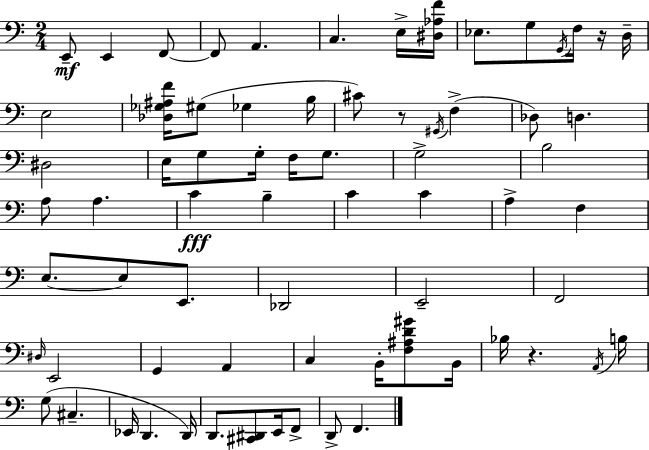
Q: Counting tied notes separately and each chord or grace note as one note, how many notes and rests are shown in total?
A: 70